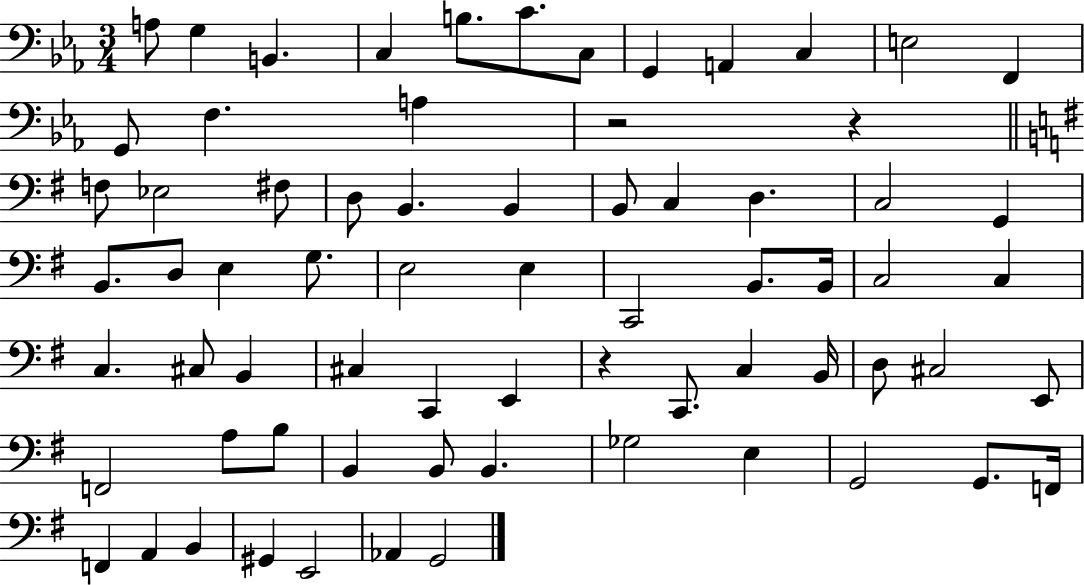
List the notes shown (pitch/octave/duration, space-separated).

A3/e G3/q B2/q. C3/q B3/e. C4/e. C3/e G2/q A2/q C3/q E3/h F2/q G2/e F3/q. A3/q R/h R/q F3/e Eb3/h F#3/e D3/e B2/q. B2/q B2/e C3/q D3/q. C3/h G2/q B2/e. D3/e E3/q G3/e. E3/h E3/q C2/h B2/e. B2/s C3/h C3/q C3/q. C#3/e B2/q C#3/q C2/q E2/q R/q C2/e. C3/q B2/s D3/e C#3/h E2/e F2/h A3/e B3/e B2/q B2/e B2/q. Gb3/h E3/q G2/h G2/e. F2/s F2/q A2/q B2/q G#2/q E2/h Ab2/q G2/h